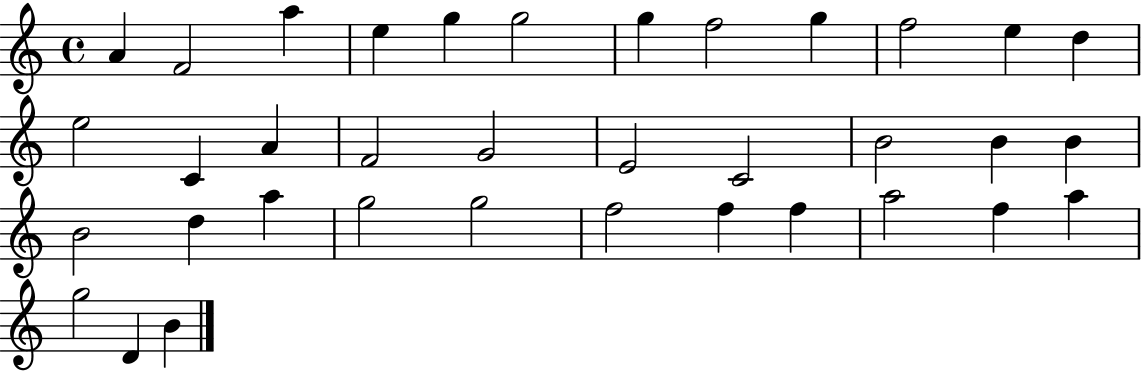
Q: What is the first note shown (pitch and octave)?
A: A4